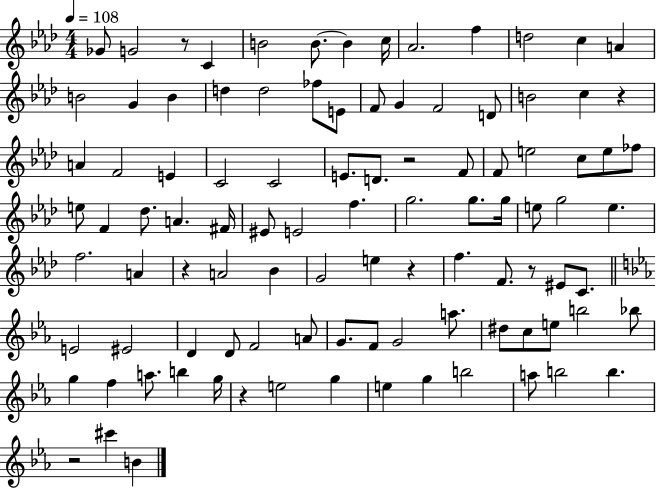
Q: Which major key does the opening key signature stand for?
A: Ab major